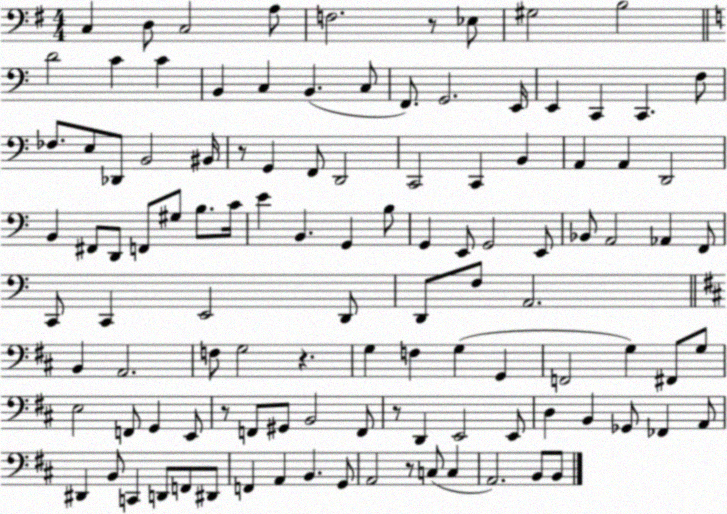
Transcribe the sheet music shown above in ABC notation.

X:1
T:
M:4/4
L:1/8
K:G clef=bass
C,2 D, C,4 A, | =F,6 z _E, | ^G,4 B,4 ||
K:C clef=bass
D4 C2 C2 | B,,2 C,2 (B,,3 C, | F,,3/2) G,,6 E,,/2 | E,,2 C,,2 C,,3 F, |
_F,3/2 E, _D,, B,,4 ^B,,/2 | z G,,2 F,, D,,4 | C,,4 C,,2 B,,2 | A,,2 A,,2 D,,4 |
B,,2 ^F,, D,, =F,, ^G, B,3/2 C/2 | E2 B,,3 G,,2 B, | G,,2 E,, G,,4 E,, | _B,, A,,4 _A,,2 F,, |
C,, C,,2 E,,4 D,, | D,, F, A,,6 ||
K:D clef=bass
B,,2 A,,6 | =F, G,4 z3 | G,2 =F,2 (G,2 G,,2 | =F,,4 G,2) ^F,, G, |
E,4 =F,, G,,2 E,, | z =F,, ^G,, B,,4 =F,, | z D,,2 E,,4 E,, | D,2 B,,2 _G,, _F,,2 A,, |
^D,,2 B,, =C,,2 =D,, =F,, ^D,, | =F,,2 A,,2 B,,3 G,, | A,,4 z (=C, =C,2 | A,,6) B,, B,, |]